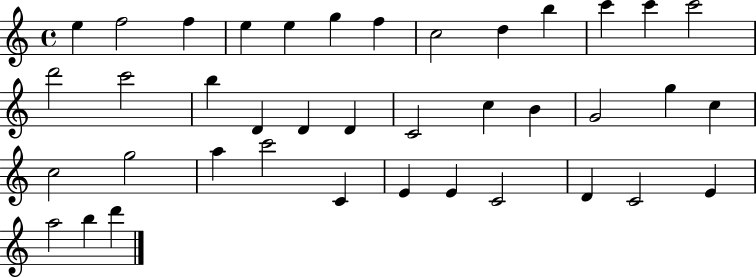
E5/q F5/h F5/q E5/q E5/q G5/q F5/q C5/h D5/q B5/q C6/q C6/q C6/h D6/h C6/h B5/q D4/q D4/q D4/q C4/h C5/q B4/q G4/h G5/q C5/q C5/h G5/h A5/q C6/h C4/q E4/q E4/q C4/h D4/q C4/h E4/q A5/h B5/q D6/q